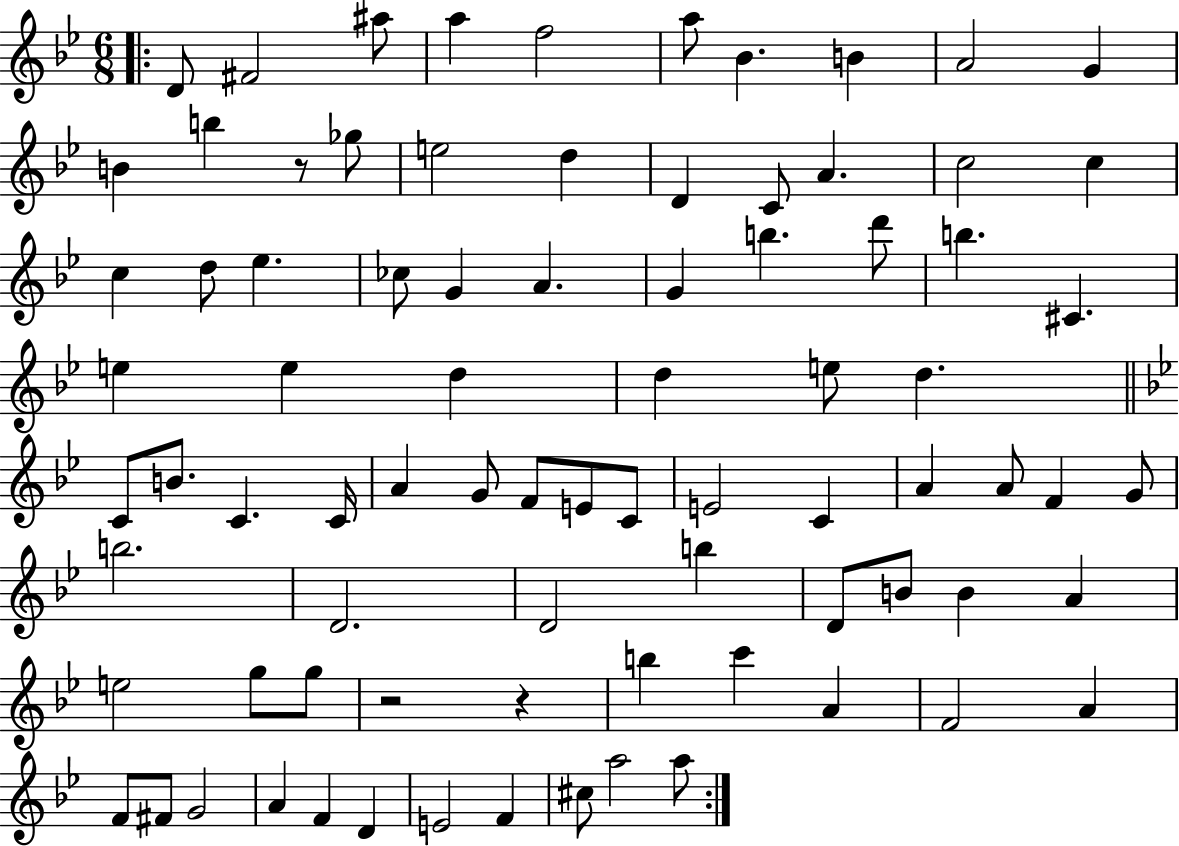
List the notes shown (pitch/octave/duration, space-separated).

D4/e F#4/h A#5/e A5/q F5/h A5/e Bb4/q. B4/q A4/h G4/q B4/q B5/q R/e Gb5/e E5/h D5/q D4/q C4/e A4/q. C5/h C5/q C5/q D5/e Eb5/q. Cb5/e G4/q A4/q. G4/q B5/q. D6/e B5/q. C#4/q. E5/q E5/q D5/q D5/q E5/e D5/q. C4/e B4/e. C4/q. C4/s A4/q G4/e F4/e E4/e C4/e E4/h C4/q A4/q A4/e F4/q G4/e B5/h. D4/h. D4/h B5/q D4/e B4/e B4/q A4/q E5/h G5/e G5/e R/h R/q B5/q C6/q A4/q F4/h A4/q F4/e F#4/e G4/h A4/q F4/q D4/q E4/h F4/q C#5/e A5/h A5/e